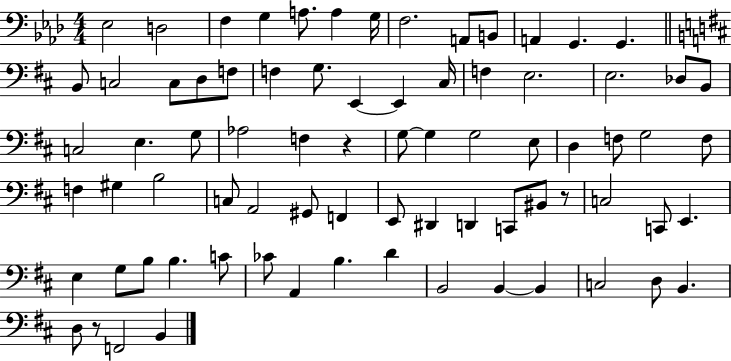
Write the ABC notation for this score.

X:1
T:
M:4/4
L:1/8
K:Ab clef=bass
E,4 =D,4 | F,2 G,2 =A,3/2 =A,2 G,/2 | F,6 =A,, =B,, | =A,,2 G,,3 G,,3 ||
K:D clef=bass
B,, =C,4 =C, D, =F, | =F,2 G,3/2 E,,2- E,,2 C,/2 | =F,2 E,6 | E,6 _D, B,, |
=C,4 E,3 G, | _A,4 =F,2 z2 | G,- G,2 G,4 E, | D,2 =F, G,4 =F, |
=F,2 ^G,2 B,4 | =C, A,,4 ^G,, =F,,2 | E,, ^D,,2 =D,,2 =C,, ^B,, z | =C,4 =C,, E,,3 |
E,2 G, B, B,3 =C | _C A,,2 B,3 D2 | B,,4 B,,2- B,,2 | =C,4 D, B,,3 |
D, z =F,,4 B,,2 |]